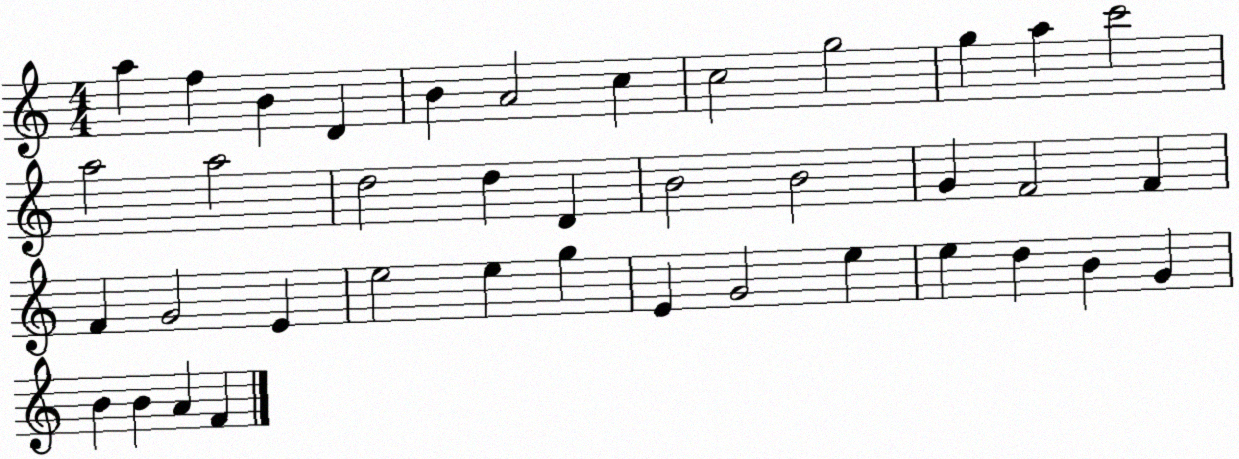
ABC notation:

X:1
T:
M:4/4
L:1/8
K:C
a2 f2 B2 D2 | B2 A4 c2 | c4 g4 | g2 a2 c'4 |
a4 a4 | d4 d2 D2 | B4 B4 | G2 F4 F2 |
F2 G4 E2 | e4 e2 g2 | E2 G4 e2 | e2 d2 B2 G2 |
B2 B2 A2 F2 |]